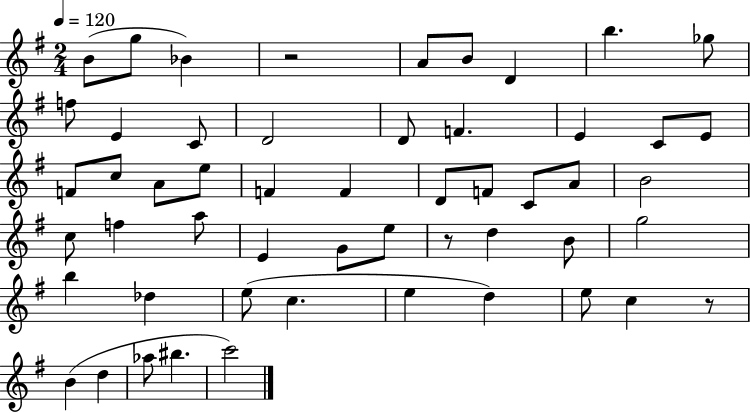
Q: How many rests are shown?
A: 3